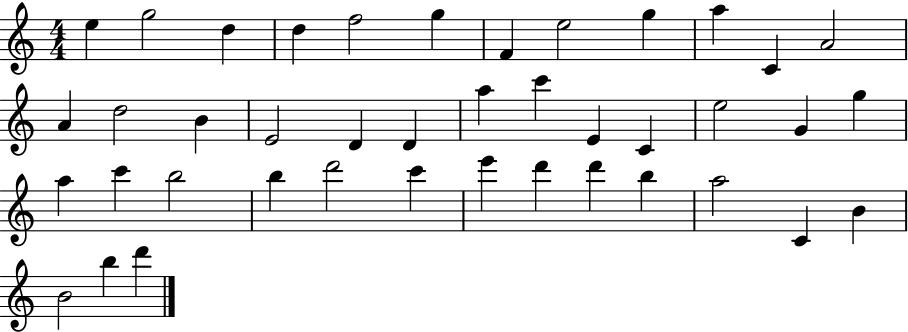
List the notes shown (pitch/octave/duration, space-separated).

E5/q G5/h D5/q D5/q F5/h G5/q F4/q E5/h G5/q A5/q C4/q A4/h A4/q D5/h B4/q E4/h D4/q D4/q A5/q C6/q E4/q C4/q E5/h G4/q G5/q A5/q C6/q B5/h B5/q D6/h C6/q E6/q D6/q D6/q B5/q A5/h C4/q B4/q B4/h B5/q D6/q